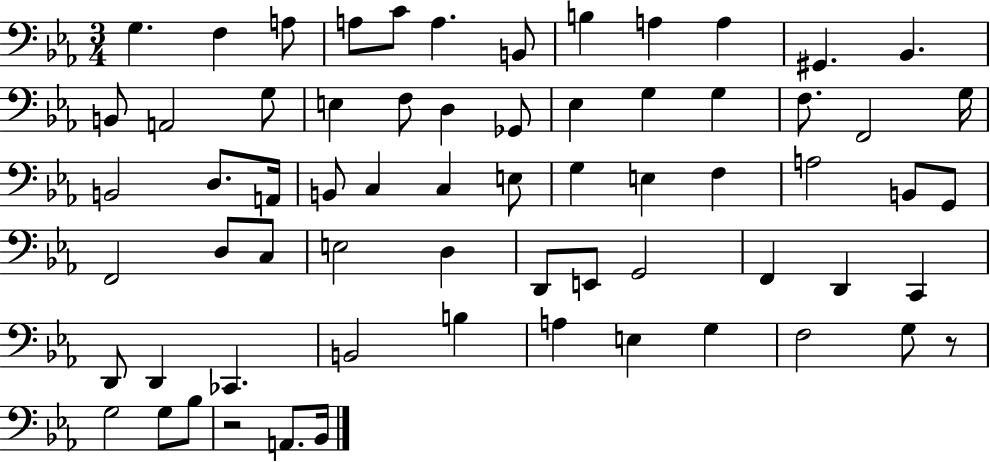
X:1
T:
M:3/4
L:1/8
K:Eb clef=bass
G,3 F,2 =A, | =A, C =A,3 =B,, | =B,2 =A,2 =A,2 | ^G,,3 B,,3 |
=B,, =A,,4 G, | =E,2 F, D,2 _G,, | E,2 G,2 G,2 | F,3/2 F,,4 G,/2 |
=B,,4 D,3/2 =A,,/2 | =B,, C,2 C,2 =E, | G,2 =E,2 F,2 | =A,4 =B,, G,, |
F,,4 D, C, | =E,4 D,2 | D,, =E,, G,,4 | F,,2 D,,2 C,,2 |
D,, D,,2 _C,,3 | =B,,4 =B,2 | =A,2 =E,2 G,2 | F,4 G, z |
G,4 G, B, | z4 =A,,3/2 B,,/2 |]